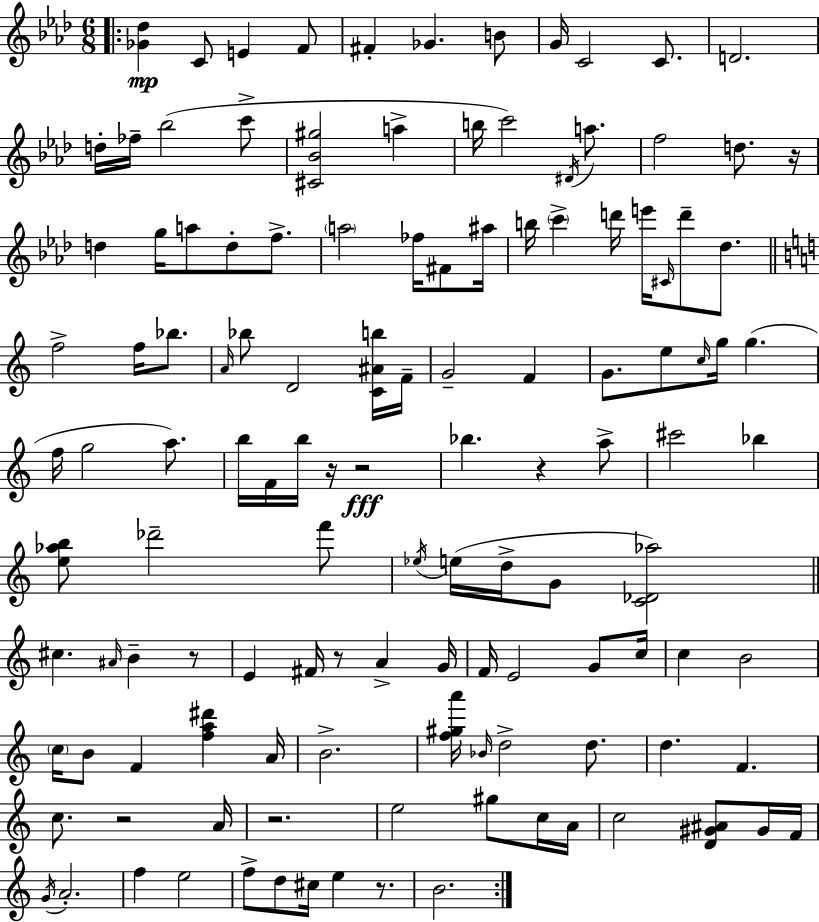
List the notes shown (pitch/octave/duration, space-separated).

[Gb4,Db5]/q C4/e E4/q F4/e F#4/q Gb4/q. B4/e G4/s C4/h C4/e. D4/h. D5/s Fb5/s Bb5/h C6/e [C#4,Bb4,G#5]/h A5/q B5/s C6/h {D#4/s} A5/e. F5/h D5/e. R/s D5/q G5/s A5/e D5/e F5/e. A5/h Fb5/s F#4/e A#5/s B5/s C6/q D6/s E6/s {C#4/s} D6/e Db5/e. F5/h F5/s Bb5/e. {A4/s} Bb5/e D4/h [C4,A#4,B5]/s F4/s G4/h F4/q G4/e. E5/e {C5/s} G5/s G5/q. F5/s G5/h A5/e. B5/s F4/s B5/s R/s R/h Bb5/q. R/q A5/e C#6/h Bb5/q [E5,Ab5,B5]/e Db6/h F6/e {Eb5/s} E5/s D5/s G4/e [C4,Db4,Ab5]/h C#5/q. {A#4/s} B4/q R/e E4/q F#4/s R/e A4/q G4/s F4/s E4/h G4/e C5/s C5/q B4/h C5/s B4/e F4/q [F5,A5,D#6]/q A4/s B4/h. [F5,G#5,A6]/s {Bb4/s} D5/h D5/e. D5/q. F4/q. C5/e. R/h A4/s R/h. E5/h G#5/e C5/s A4/s C5/h [D4,G#4,A#4]/e G#4/s F4/s {G4/s} A4/h. F5/q E5/h F5/e D5/e C#5/s E5/q R/e. B4/h.